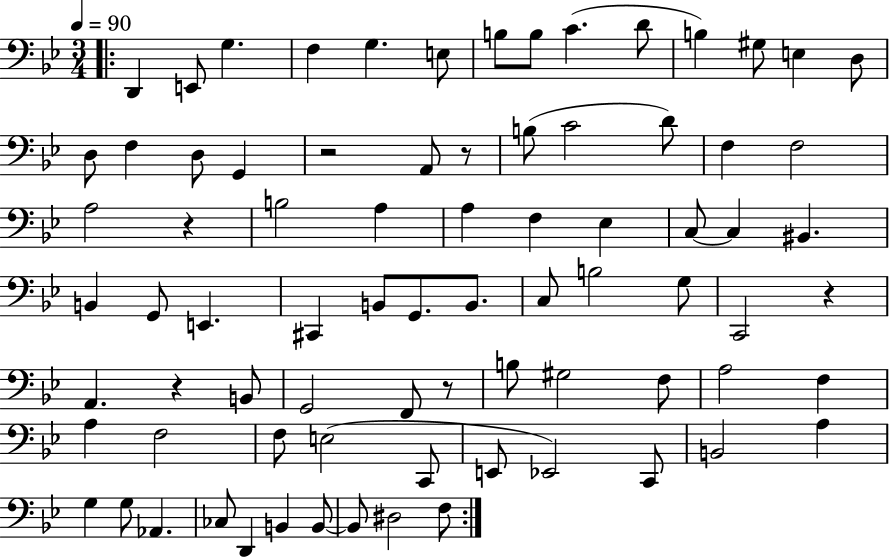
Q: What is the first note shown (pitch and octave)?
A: D2